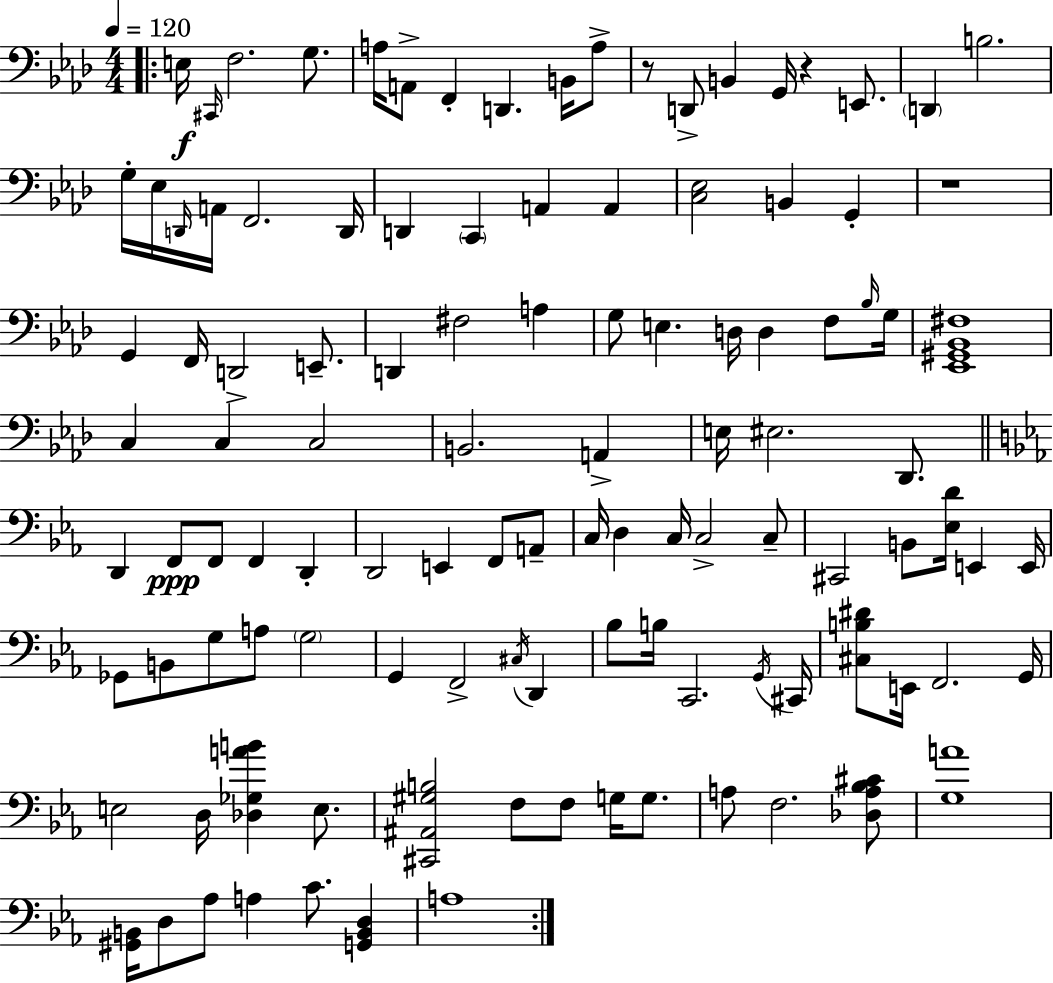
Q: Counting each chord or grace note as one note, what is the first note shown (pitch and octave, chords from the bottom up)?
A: E3